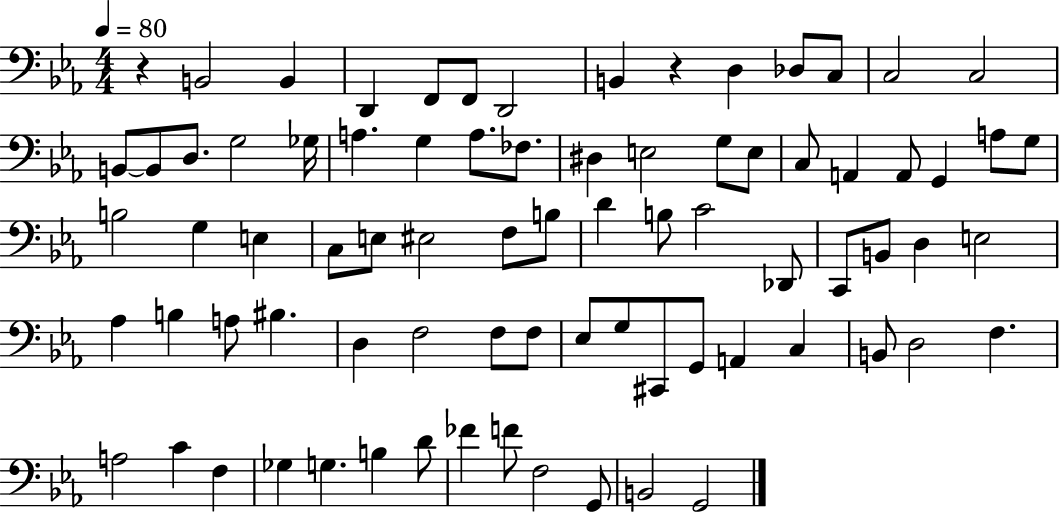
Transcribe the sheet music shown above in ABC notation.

X:1
T:
M:4/4
L:1/8
Q:1/4=80
K:Eb clef=bass
z2 =B,,4 =B,,2 | D,,2 F,, F,, D,,4 | =B,,2 z2 D,2 _D, C, | C,4 C,4 |
=B,,- =B,, D,3/2 G,4 _G,/2 | =A,3 G,2 =A,3/2 _F,3/2 | ^D,2 =E,4 G, =E, | C, =A,,2 =A,, G,,2 =A, G, |
=B,4 G,2 =E,2 | C, =E, ^E,4 F, =B, | D2 =B, C4 _D,, | C,, =B,, D,2 =E,4 |
A,2 =B,2 =A, ^B,3 | D,2 F,4 F, F, | E, G, ^C,, G,, =A,,2 =C,2 | =B,, D,4 F,3 |
=A,4 C2 F,2 | _G,2 =G,3 =B,2 D | _F2 =F =F,4 G,, | =B,,4 G,,4 |]